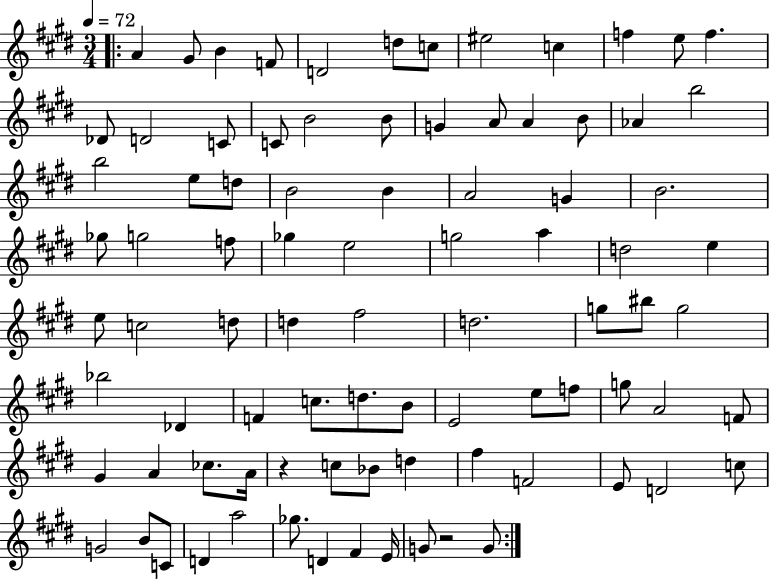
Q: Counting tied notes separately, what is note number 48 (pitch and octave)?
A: G5